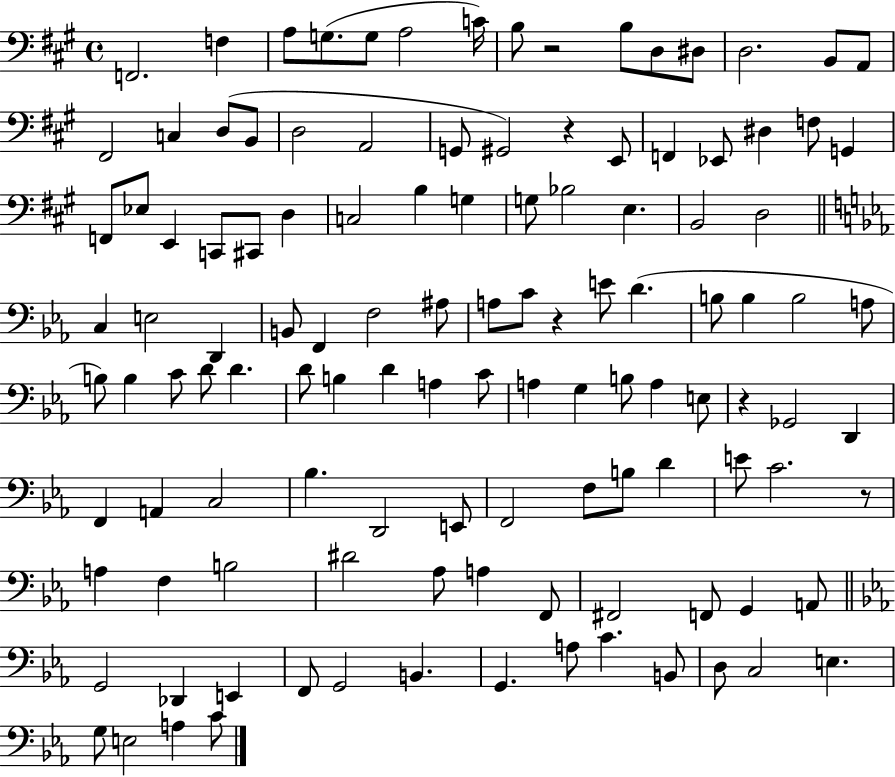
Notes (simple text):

F2/h. F3/q A3/e G3/e. G3/e A3/h C4/s B3/e R/h B3/e D3/e D#3/e D3/h. B2/e A2/e F#2/h C3/q D3/e B2/e D3/h A2/h G2/e G#2/h R/q E2/e F2/q Eb2/e D#3/q F3/e G2/q F2/e Eb3/e E2/q C2/e C#2/e D3/q C3/h B3/q G3/q G3/e Bb3/h E3/q. B2/h D3/h C3/q E3/h D2/q B2/e F2/q F3/h A#3/e A3/e C4/e R/q E4/e D4/q. B3/e B3/q B3/h A3/e B3/e B3/q C4/e D4/e D4/q. D4/e B3/q D4/q A3/q C4/e A3/q G3/q B3/e A3/q E3/e R/q Gb2/h D2/q F2/q A2/q C3/h Bb3/q. D2/h E2/e F2/h F3/e B3/e D4/q E4/e C4/h. R/e A3/q F3/q B3/h D#4/h Ab3/e A3/q F2/e F#2/h F2/e G2/q A2/e G2/h Db2/q E2/q F2/e G2/h B2/q. G2/q. A3/e C4/q. B2/e D3/e C3/h E3/q. G3/e E3/h A3/q C4/e